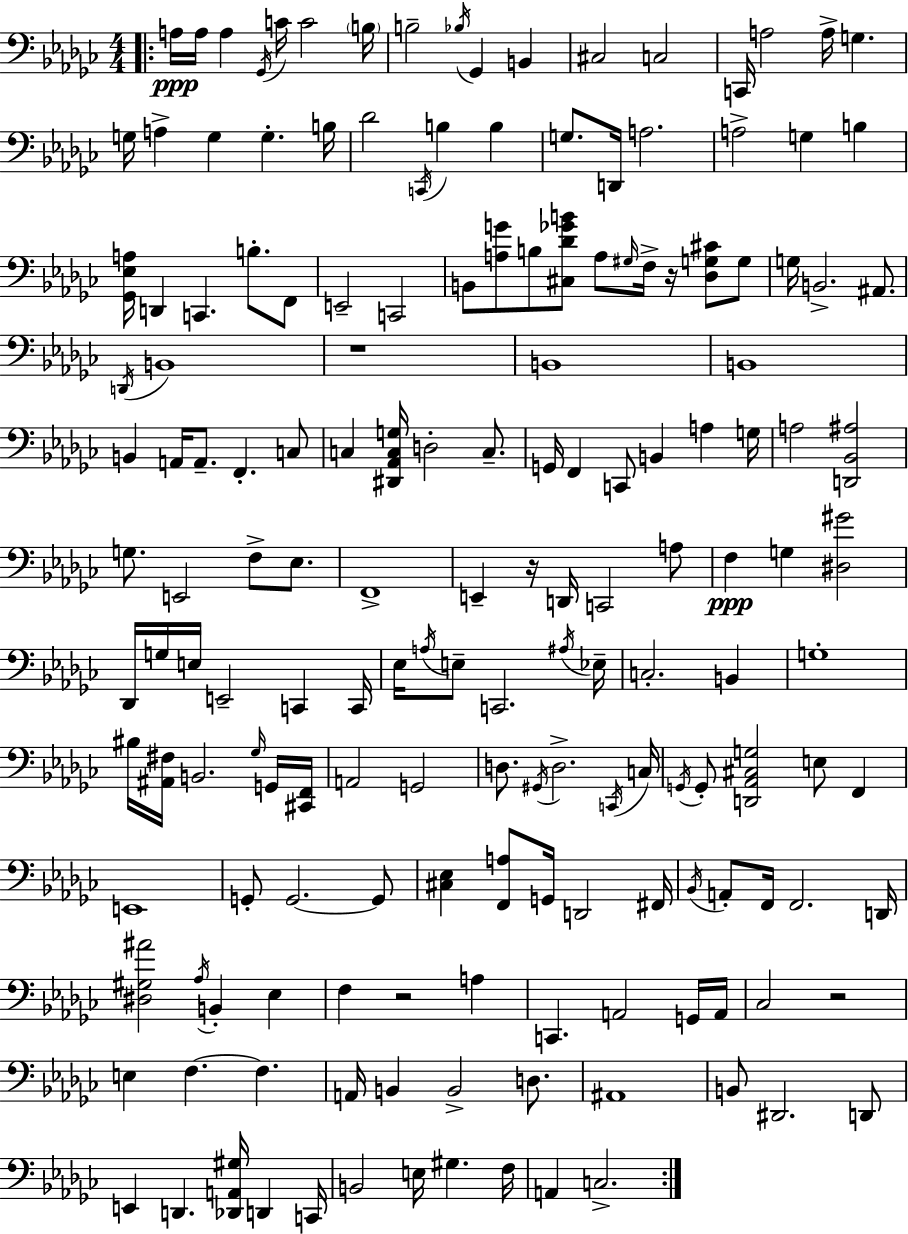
X:1
T:
M:4/4
L:1/8
K:Ebm clef=bass
|: !ppp!=A,/2 =A,/2 =A,2 {/G,,/2} =C/2 =C4 =B,/2 | !tenuto!=B,4 {/_B,/2} G,,2 =B,,2 | ^C,4 =C,4 | =C,,/2 =A,4 !accent!=A,/2 =G,3 |
=G,/2 !accent!=A,2 =G,2 .=G,3 =B,/2 | D4 {/=C,,/2} =B,2 =B,2 | =G,3/2 =D,,/2 =A,6 | !accent!=A,4 =G,2 =B,2 |
[G,,E,=A,]/2 =D,,2 =C,,3 .=B,3/2 F,, | !tenuto!=E,,4 =C,,4 | =B,, [=A,=G] =B, [^C,D_G=B] =A, {^G,/2} !accent!F,/2 z/2 [D,=G,^C] =G, | =G,/2 !accent!=B,,6 ^A,,3/2 |
{/=D,,/2} =B,,8 | z8 | =B,,8 | =B,,8 |
=B,,2 =A,,/2 !tenuto!=A,,3/2 .F,,3 =C, | =C,2 [^D,,A,,=C,=G,]/2 .=D,4 !tenuto!=C,3/2 | =G,,/2 F,,2 =C,, =B,,2 =A,2 =G,/2 | =A,4 [=D,,B,,^A,]4 |
=G,3/2 =E,,4 !accent!F, _E,3/2 | !accent!F,,8 | !tenuto!=E,,2 z/2 =D,,/2 =C,,4 =A, | !ppp!F,2 =G,2 [^D,^G]4 |
D,,/2 =G,/2 =E,/2 !tenuto!=E,,4 =C,,2 =C,,/2 | E,/2 {/=A,/2} !tenuto!=E, =C,,6 {/^A,/2} !tenuto!_E,/2 | .=C,6 =B,,2 | .=G,8 |
^B,/2 [^A,,^F,]/2 =B,,6 {G,/2} =G,,/2 [^C,,=F,,]/2 | =A,,4 =G,,4 | =D,3/2 {/^G,,/2} !accent!=D,6 {/=C,,/2} =C,/2 | {/=G,,/2} .=G,, [=D,,A,,^C,=G,]4 =E, F,,2 |
=E,,8 | .=G,, =G,,6- =G,, | [^C,E,]2 [F,,=A,] =G,,/2 =D,,4 ^F,,/2 | {/B,,/2} .=A,, F,,/2 F,,6 =D,,/2 |
[^D,^G,^A]4 {/_A,/2} .=B,,2 E,2 | F,2 z4 =A,2 | =C,,3 =A,,4 =G,,/2 =A,,/2 | C,4 z4 |
=E,2 F,3- F,3 | =A,,/2 =B,,2 !accent!=B,,4 =D,3/2 | ^A,,8 | =B,, ^D,,6 =D,, |
=E,,2 =D,,3 [_D,,=A,,^G,]/2 =D,,2 =C,,/2 | =B,,4 =E,/2 ^G,3 F,/2 | =A,,2 !accent!=C,6 :|